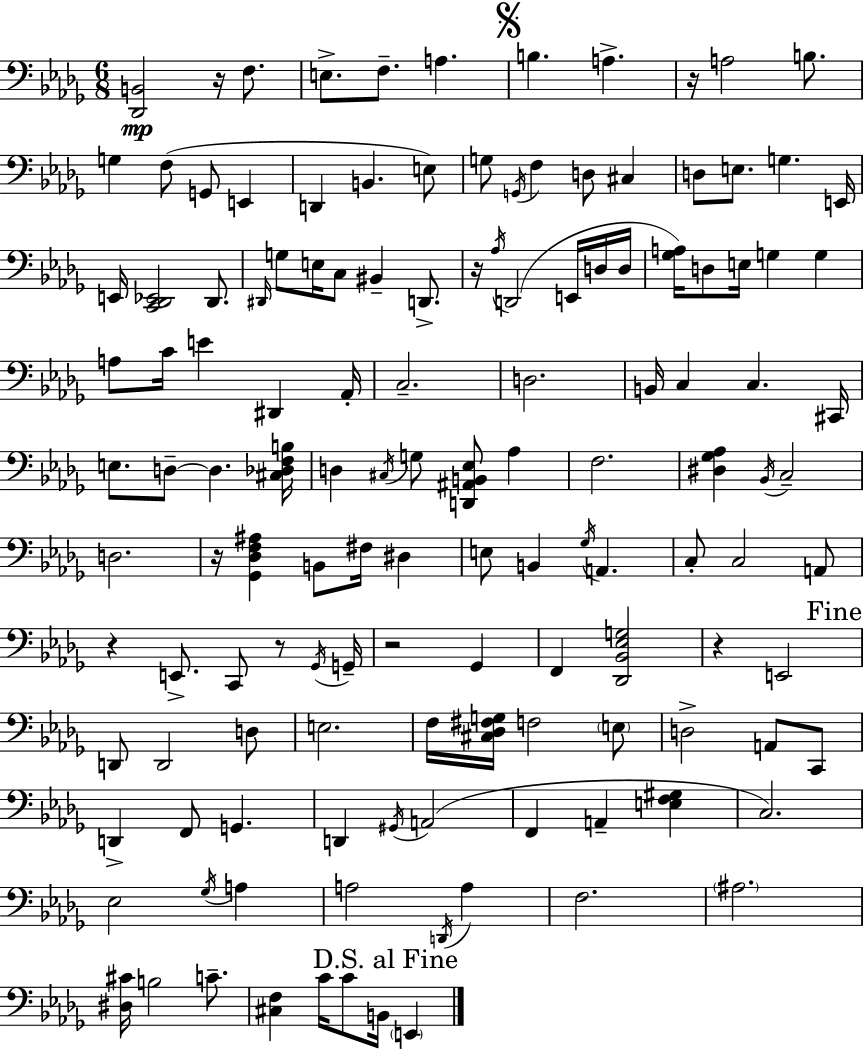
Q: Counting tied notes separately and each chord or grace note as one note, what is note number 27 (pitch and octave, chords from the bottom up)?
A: [C2,Db2,Eb2]